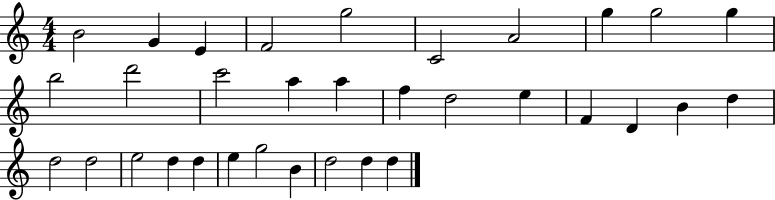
X:1
T:
M:4/4
L:1/8
K:C
B4 G2 E2 | F4 g4 | C4 A4 | g2 g4 g2 |
b4 d'4 | c'4 a2 a2 | f2 d4 e2 | F2 D2 B2 d2 |
d4 d4 | e4 d2 d2 | e2 g4 B2 | d4 d2 d2 |]